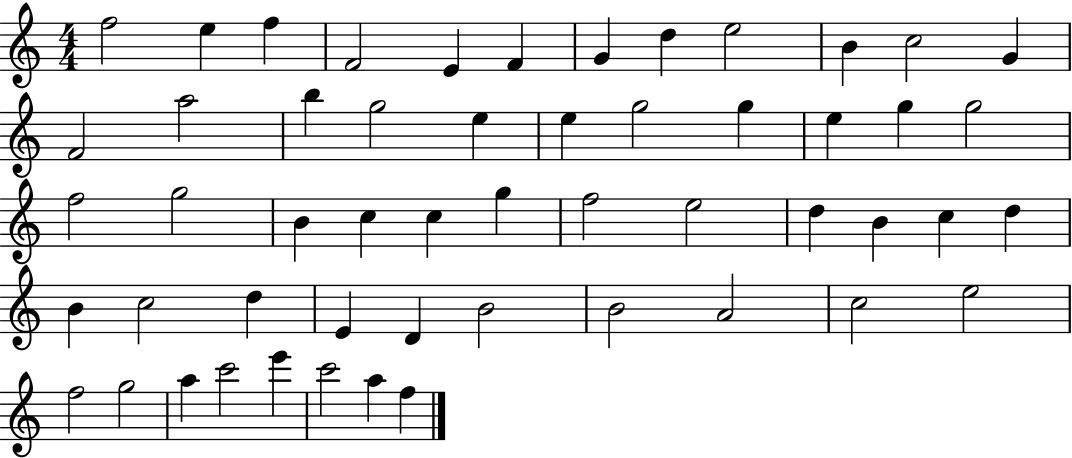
X:1
T:
M:4/4
L:1/8
K:C
f4 e2 f2 | F4 E2 F2 | G2 d2 e4 | B2 c4 G2 |
F4 a4 | b2 g4 e2 | e2 g4 g2 | e2 g2 g4 |
f4 g4 | B2 c2 c2 g2 | f4 e4 | d2 B2 c2 d2 |
B2 c4 d2 | E2 D2 B4 | B4 A4 | c4 e4 |
f4 g4 | a2 c'4 e'2 | c'4 a2 f2 |]